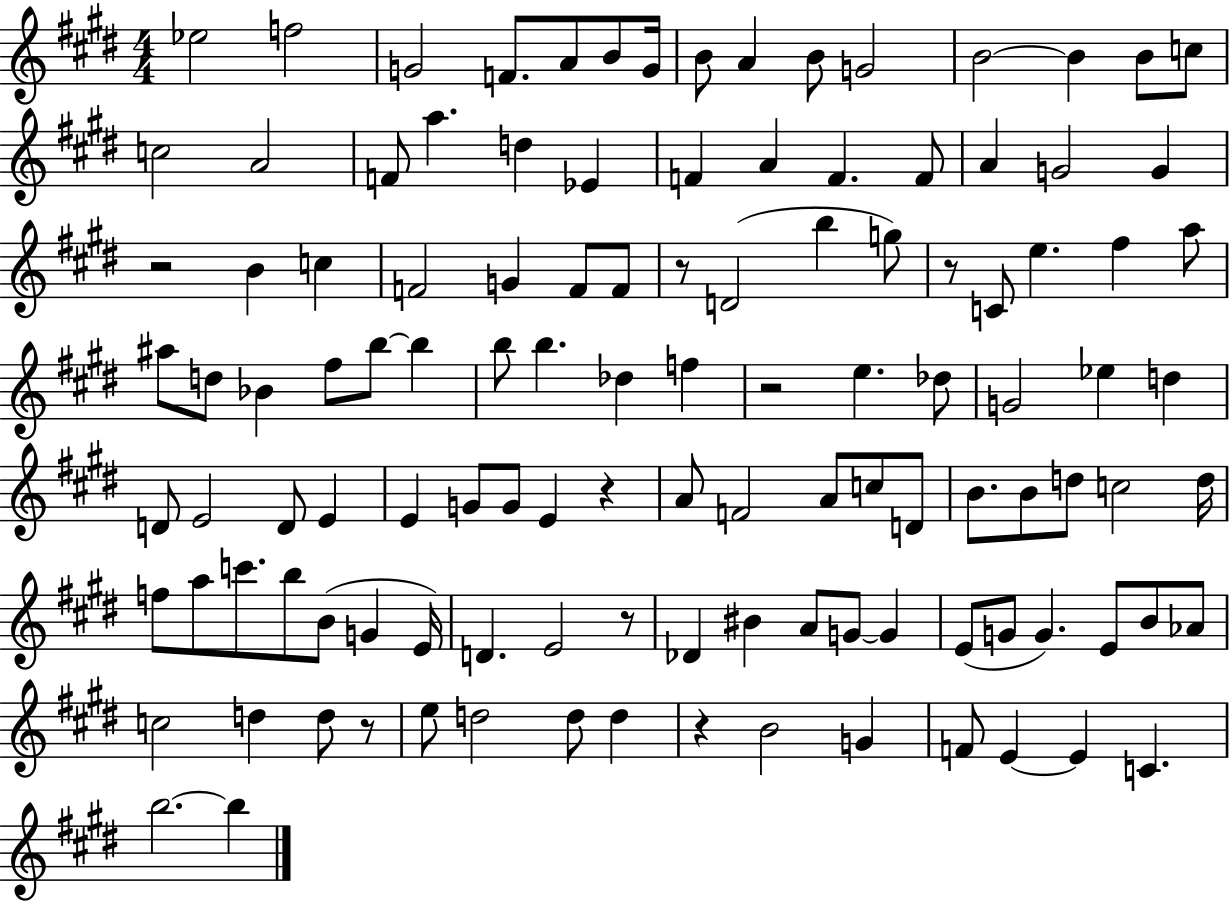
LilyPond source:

{
  \clef treble
  \numericTimeSignature
  \time 4/4
  \key e \major
  ees''2 f''2 | g'2 f'8. a'8 b'8 g'16 | b'8 a'4 b'8 g'2 | b'2~ b'4 b'8 c''8 | \break c''2 a'2 | f'8 a''4. d''4 ees'4 | f'4 a'4 f'4. f'8 | a'4 g'2 g'4 | \break r2 b'4 c''4 | f'2 g'4 f'8 f'8 | r8 d'2( b''4 g''8) | r8 c'8 e''4. fis''4 a''8 | \break ais''8 d''8 bes'4 fis''8 b''8~ b''4 | b''8 b''4. des''4 f''4 | r2 e''4. des''8 | g'2 ees''4 d''4 | \break d'8 e'2 d'8 e'4 | e'4 g'8 g'8 e'4 r4 | a'8 f'2 a'8 c''8 d'8 | b'8. b'8 d''8 c''2 d''16 | \break f''8 a''8 c'''8. b''8 b'8( g'4 e'16) | d'4. e'2 r8 | des'4 bis'4 a'8 g'8~ g'4 | e'8( g'8 g'4.) e'8 b'8 aes'8 | \break c''2 d''4 d''8 r8 | e''8 d''2 d''8 d''4 | r4 b'2 g'4 | f'8 e'4~ e'4 c'4. | \break b''2.~ b''4 | \bar "|."
}